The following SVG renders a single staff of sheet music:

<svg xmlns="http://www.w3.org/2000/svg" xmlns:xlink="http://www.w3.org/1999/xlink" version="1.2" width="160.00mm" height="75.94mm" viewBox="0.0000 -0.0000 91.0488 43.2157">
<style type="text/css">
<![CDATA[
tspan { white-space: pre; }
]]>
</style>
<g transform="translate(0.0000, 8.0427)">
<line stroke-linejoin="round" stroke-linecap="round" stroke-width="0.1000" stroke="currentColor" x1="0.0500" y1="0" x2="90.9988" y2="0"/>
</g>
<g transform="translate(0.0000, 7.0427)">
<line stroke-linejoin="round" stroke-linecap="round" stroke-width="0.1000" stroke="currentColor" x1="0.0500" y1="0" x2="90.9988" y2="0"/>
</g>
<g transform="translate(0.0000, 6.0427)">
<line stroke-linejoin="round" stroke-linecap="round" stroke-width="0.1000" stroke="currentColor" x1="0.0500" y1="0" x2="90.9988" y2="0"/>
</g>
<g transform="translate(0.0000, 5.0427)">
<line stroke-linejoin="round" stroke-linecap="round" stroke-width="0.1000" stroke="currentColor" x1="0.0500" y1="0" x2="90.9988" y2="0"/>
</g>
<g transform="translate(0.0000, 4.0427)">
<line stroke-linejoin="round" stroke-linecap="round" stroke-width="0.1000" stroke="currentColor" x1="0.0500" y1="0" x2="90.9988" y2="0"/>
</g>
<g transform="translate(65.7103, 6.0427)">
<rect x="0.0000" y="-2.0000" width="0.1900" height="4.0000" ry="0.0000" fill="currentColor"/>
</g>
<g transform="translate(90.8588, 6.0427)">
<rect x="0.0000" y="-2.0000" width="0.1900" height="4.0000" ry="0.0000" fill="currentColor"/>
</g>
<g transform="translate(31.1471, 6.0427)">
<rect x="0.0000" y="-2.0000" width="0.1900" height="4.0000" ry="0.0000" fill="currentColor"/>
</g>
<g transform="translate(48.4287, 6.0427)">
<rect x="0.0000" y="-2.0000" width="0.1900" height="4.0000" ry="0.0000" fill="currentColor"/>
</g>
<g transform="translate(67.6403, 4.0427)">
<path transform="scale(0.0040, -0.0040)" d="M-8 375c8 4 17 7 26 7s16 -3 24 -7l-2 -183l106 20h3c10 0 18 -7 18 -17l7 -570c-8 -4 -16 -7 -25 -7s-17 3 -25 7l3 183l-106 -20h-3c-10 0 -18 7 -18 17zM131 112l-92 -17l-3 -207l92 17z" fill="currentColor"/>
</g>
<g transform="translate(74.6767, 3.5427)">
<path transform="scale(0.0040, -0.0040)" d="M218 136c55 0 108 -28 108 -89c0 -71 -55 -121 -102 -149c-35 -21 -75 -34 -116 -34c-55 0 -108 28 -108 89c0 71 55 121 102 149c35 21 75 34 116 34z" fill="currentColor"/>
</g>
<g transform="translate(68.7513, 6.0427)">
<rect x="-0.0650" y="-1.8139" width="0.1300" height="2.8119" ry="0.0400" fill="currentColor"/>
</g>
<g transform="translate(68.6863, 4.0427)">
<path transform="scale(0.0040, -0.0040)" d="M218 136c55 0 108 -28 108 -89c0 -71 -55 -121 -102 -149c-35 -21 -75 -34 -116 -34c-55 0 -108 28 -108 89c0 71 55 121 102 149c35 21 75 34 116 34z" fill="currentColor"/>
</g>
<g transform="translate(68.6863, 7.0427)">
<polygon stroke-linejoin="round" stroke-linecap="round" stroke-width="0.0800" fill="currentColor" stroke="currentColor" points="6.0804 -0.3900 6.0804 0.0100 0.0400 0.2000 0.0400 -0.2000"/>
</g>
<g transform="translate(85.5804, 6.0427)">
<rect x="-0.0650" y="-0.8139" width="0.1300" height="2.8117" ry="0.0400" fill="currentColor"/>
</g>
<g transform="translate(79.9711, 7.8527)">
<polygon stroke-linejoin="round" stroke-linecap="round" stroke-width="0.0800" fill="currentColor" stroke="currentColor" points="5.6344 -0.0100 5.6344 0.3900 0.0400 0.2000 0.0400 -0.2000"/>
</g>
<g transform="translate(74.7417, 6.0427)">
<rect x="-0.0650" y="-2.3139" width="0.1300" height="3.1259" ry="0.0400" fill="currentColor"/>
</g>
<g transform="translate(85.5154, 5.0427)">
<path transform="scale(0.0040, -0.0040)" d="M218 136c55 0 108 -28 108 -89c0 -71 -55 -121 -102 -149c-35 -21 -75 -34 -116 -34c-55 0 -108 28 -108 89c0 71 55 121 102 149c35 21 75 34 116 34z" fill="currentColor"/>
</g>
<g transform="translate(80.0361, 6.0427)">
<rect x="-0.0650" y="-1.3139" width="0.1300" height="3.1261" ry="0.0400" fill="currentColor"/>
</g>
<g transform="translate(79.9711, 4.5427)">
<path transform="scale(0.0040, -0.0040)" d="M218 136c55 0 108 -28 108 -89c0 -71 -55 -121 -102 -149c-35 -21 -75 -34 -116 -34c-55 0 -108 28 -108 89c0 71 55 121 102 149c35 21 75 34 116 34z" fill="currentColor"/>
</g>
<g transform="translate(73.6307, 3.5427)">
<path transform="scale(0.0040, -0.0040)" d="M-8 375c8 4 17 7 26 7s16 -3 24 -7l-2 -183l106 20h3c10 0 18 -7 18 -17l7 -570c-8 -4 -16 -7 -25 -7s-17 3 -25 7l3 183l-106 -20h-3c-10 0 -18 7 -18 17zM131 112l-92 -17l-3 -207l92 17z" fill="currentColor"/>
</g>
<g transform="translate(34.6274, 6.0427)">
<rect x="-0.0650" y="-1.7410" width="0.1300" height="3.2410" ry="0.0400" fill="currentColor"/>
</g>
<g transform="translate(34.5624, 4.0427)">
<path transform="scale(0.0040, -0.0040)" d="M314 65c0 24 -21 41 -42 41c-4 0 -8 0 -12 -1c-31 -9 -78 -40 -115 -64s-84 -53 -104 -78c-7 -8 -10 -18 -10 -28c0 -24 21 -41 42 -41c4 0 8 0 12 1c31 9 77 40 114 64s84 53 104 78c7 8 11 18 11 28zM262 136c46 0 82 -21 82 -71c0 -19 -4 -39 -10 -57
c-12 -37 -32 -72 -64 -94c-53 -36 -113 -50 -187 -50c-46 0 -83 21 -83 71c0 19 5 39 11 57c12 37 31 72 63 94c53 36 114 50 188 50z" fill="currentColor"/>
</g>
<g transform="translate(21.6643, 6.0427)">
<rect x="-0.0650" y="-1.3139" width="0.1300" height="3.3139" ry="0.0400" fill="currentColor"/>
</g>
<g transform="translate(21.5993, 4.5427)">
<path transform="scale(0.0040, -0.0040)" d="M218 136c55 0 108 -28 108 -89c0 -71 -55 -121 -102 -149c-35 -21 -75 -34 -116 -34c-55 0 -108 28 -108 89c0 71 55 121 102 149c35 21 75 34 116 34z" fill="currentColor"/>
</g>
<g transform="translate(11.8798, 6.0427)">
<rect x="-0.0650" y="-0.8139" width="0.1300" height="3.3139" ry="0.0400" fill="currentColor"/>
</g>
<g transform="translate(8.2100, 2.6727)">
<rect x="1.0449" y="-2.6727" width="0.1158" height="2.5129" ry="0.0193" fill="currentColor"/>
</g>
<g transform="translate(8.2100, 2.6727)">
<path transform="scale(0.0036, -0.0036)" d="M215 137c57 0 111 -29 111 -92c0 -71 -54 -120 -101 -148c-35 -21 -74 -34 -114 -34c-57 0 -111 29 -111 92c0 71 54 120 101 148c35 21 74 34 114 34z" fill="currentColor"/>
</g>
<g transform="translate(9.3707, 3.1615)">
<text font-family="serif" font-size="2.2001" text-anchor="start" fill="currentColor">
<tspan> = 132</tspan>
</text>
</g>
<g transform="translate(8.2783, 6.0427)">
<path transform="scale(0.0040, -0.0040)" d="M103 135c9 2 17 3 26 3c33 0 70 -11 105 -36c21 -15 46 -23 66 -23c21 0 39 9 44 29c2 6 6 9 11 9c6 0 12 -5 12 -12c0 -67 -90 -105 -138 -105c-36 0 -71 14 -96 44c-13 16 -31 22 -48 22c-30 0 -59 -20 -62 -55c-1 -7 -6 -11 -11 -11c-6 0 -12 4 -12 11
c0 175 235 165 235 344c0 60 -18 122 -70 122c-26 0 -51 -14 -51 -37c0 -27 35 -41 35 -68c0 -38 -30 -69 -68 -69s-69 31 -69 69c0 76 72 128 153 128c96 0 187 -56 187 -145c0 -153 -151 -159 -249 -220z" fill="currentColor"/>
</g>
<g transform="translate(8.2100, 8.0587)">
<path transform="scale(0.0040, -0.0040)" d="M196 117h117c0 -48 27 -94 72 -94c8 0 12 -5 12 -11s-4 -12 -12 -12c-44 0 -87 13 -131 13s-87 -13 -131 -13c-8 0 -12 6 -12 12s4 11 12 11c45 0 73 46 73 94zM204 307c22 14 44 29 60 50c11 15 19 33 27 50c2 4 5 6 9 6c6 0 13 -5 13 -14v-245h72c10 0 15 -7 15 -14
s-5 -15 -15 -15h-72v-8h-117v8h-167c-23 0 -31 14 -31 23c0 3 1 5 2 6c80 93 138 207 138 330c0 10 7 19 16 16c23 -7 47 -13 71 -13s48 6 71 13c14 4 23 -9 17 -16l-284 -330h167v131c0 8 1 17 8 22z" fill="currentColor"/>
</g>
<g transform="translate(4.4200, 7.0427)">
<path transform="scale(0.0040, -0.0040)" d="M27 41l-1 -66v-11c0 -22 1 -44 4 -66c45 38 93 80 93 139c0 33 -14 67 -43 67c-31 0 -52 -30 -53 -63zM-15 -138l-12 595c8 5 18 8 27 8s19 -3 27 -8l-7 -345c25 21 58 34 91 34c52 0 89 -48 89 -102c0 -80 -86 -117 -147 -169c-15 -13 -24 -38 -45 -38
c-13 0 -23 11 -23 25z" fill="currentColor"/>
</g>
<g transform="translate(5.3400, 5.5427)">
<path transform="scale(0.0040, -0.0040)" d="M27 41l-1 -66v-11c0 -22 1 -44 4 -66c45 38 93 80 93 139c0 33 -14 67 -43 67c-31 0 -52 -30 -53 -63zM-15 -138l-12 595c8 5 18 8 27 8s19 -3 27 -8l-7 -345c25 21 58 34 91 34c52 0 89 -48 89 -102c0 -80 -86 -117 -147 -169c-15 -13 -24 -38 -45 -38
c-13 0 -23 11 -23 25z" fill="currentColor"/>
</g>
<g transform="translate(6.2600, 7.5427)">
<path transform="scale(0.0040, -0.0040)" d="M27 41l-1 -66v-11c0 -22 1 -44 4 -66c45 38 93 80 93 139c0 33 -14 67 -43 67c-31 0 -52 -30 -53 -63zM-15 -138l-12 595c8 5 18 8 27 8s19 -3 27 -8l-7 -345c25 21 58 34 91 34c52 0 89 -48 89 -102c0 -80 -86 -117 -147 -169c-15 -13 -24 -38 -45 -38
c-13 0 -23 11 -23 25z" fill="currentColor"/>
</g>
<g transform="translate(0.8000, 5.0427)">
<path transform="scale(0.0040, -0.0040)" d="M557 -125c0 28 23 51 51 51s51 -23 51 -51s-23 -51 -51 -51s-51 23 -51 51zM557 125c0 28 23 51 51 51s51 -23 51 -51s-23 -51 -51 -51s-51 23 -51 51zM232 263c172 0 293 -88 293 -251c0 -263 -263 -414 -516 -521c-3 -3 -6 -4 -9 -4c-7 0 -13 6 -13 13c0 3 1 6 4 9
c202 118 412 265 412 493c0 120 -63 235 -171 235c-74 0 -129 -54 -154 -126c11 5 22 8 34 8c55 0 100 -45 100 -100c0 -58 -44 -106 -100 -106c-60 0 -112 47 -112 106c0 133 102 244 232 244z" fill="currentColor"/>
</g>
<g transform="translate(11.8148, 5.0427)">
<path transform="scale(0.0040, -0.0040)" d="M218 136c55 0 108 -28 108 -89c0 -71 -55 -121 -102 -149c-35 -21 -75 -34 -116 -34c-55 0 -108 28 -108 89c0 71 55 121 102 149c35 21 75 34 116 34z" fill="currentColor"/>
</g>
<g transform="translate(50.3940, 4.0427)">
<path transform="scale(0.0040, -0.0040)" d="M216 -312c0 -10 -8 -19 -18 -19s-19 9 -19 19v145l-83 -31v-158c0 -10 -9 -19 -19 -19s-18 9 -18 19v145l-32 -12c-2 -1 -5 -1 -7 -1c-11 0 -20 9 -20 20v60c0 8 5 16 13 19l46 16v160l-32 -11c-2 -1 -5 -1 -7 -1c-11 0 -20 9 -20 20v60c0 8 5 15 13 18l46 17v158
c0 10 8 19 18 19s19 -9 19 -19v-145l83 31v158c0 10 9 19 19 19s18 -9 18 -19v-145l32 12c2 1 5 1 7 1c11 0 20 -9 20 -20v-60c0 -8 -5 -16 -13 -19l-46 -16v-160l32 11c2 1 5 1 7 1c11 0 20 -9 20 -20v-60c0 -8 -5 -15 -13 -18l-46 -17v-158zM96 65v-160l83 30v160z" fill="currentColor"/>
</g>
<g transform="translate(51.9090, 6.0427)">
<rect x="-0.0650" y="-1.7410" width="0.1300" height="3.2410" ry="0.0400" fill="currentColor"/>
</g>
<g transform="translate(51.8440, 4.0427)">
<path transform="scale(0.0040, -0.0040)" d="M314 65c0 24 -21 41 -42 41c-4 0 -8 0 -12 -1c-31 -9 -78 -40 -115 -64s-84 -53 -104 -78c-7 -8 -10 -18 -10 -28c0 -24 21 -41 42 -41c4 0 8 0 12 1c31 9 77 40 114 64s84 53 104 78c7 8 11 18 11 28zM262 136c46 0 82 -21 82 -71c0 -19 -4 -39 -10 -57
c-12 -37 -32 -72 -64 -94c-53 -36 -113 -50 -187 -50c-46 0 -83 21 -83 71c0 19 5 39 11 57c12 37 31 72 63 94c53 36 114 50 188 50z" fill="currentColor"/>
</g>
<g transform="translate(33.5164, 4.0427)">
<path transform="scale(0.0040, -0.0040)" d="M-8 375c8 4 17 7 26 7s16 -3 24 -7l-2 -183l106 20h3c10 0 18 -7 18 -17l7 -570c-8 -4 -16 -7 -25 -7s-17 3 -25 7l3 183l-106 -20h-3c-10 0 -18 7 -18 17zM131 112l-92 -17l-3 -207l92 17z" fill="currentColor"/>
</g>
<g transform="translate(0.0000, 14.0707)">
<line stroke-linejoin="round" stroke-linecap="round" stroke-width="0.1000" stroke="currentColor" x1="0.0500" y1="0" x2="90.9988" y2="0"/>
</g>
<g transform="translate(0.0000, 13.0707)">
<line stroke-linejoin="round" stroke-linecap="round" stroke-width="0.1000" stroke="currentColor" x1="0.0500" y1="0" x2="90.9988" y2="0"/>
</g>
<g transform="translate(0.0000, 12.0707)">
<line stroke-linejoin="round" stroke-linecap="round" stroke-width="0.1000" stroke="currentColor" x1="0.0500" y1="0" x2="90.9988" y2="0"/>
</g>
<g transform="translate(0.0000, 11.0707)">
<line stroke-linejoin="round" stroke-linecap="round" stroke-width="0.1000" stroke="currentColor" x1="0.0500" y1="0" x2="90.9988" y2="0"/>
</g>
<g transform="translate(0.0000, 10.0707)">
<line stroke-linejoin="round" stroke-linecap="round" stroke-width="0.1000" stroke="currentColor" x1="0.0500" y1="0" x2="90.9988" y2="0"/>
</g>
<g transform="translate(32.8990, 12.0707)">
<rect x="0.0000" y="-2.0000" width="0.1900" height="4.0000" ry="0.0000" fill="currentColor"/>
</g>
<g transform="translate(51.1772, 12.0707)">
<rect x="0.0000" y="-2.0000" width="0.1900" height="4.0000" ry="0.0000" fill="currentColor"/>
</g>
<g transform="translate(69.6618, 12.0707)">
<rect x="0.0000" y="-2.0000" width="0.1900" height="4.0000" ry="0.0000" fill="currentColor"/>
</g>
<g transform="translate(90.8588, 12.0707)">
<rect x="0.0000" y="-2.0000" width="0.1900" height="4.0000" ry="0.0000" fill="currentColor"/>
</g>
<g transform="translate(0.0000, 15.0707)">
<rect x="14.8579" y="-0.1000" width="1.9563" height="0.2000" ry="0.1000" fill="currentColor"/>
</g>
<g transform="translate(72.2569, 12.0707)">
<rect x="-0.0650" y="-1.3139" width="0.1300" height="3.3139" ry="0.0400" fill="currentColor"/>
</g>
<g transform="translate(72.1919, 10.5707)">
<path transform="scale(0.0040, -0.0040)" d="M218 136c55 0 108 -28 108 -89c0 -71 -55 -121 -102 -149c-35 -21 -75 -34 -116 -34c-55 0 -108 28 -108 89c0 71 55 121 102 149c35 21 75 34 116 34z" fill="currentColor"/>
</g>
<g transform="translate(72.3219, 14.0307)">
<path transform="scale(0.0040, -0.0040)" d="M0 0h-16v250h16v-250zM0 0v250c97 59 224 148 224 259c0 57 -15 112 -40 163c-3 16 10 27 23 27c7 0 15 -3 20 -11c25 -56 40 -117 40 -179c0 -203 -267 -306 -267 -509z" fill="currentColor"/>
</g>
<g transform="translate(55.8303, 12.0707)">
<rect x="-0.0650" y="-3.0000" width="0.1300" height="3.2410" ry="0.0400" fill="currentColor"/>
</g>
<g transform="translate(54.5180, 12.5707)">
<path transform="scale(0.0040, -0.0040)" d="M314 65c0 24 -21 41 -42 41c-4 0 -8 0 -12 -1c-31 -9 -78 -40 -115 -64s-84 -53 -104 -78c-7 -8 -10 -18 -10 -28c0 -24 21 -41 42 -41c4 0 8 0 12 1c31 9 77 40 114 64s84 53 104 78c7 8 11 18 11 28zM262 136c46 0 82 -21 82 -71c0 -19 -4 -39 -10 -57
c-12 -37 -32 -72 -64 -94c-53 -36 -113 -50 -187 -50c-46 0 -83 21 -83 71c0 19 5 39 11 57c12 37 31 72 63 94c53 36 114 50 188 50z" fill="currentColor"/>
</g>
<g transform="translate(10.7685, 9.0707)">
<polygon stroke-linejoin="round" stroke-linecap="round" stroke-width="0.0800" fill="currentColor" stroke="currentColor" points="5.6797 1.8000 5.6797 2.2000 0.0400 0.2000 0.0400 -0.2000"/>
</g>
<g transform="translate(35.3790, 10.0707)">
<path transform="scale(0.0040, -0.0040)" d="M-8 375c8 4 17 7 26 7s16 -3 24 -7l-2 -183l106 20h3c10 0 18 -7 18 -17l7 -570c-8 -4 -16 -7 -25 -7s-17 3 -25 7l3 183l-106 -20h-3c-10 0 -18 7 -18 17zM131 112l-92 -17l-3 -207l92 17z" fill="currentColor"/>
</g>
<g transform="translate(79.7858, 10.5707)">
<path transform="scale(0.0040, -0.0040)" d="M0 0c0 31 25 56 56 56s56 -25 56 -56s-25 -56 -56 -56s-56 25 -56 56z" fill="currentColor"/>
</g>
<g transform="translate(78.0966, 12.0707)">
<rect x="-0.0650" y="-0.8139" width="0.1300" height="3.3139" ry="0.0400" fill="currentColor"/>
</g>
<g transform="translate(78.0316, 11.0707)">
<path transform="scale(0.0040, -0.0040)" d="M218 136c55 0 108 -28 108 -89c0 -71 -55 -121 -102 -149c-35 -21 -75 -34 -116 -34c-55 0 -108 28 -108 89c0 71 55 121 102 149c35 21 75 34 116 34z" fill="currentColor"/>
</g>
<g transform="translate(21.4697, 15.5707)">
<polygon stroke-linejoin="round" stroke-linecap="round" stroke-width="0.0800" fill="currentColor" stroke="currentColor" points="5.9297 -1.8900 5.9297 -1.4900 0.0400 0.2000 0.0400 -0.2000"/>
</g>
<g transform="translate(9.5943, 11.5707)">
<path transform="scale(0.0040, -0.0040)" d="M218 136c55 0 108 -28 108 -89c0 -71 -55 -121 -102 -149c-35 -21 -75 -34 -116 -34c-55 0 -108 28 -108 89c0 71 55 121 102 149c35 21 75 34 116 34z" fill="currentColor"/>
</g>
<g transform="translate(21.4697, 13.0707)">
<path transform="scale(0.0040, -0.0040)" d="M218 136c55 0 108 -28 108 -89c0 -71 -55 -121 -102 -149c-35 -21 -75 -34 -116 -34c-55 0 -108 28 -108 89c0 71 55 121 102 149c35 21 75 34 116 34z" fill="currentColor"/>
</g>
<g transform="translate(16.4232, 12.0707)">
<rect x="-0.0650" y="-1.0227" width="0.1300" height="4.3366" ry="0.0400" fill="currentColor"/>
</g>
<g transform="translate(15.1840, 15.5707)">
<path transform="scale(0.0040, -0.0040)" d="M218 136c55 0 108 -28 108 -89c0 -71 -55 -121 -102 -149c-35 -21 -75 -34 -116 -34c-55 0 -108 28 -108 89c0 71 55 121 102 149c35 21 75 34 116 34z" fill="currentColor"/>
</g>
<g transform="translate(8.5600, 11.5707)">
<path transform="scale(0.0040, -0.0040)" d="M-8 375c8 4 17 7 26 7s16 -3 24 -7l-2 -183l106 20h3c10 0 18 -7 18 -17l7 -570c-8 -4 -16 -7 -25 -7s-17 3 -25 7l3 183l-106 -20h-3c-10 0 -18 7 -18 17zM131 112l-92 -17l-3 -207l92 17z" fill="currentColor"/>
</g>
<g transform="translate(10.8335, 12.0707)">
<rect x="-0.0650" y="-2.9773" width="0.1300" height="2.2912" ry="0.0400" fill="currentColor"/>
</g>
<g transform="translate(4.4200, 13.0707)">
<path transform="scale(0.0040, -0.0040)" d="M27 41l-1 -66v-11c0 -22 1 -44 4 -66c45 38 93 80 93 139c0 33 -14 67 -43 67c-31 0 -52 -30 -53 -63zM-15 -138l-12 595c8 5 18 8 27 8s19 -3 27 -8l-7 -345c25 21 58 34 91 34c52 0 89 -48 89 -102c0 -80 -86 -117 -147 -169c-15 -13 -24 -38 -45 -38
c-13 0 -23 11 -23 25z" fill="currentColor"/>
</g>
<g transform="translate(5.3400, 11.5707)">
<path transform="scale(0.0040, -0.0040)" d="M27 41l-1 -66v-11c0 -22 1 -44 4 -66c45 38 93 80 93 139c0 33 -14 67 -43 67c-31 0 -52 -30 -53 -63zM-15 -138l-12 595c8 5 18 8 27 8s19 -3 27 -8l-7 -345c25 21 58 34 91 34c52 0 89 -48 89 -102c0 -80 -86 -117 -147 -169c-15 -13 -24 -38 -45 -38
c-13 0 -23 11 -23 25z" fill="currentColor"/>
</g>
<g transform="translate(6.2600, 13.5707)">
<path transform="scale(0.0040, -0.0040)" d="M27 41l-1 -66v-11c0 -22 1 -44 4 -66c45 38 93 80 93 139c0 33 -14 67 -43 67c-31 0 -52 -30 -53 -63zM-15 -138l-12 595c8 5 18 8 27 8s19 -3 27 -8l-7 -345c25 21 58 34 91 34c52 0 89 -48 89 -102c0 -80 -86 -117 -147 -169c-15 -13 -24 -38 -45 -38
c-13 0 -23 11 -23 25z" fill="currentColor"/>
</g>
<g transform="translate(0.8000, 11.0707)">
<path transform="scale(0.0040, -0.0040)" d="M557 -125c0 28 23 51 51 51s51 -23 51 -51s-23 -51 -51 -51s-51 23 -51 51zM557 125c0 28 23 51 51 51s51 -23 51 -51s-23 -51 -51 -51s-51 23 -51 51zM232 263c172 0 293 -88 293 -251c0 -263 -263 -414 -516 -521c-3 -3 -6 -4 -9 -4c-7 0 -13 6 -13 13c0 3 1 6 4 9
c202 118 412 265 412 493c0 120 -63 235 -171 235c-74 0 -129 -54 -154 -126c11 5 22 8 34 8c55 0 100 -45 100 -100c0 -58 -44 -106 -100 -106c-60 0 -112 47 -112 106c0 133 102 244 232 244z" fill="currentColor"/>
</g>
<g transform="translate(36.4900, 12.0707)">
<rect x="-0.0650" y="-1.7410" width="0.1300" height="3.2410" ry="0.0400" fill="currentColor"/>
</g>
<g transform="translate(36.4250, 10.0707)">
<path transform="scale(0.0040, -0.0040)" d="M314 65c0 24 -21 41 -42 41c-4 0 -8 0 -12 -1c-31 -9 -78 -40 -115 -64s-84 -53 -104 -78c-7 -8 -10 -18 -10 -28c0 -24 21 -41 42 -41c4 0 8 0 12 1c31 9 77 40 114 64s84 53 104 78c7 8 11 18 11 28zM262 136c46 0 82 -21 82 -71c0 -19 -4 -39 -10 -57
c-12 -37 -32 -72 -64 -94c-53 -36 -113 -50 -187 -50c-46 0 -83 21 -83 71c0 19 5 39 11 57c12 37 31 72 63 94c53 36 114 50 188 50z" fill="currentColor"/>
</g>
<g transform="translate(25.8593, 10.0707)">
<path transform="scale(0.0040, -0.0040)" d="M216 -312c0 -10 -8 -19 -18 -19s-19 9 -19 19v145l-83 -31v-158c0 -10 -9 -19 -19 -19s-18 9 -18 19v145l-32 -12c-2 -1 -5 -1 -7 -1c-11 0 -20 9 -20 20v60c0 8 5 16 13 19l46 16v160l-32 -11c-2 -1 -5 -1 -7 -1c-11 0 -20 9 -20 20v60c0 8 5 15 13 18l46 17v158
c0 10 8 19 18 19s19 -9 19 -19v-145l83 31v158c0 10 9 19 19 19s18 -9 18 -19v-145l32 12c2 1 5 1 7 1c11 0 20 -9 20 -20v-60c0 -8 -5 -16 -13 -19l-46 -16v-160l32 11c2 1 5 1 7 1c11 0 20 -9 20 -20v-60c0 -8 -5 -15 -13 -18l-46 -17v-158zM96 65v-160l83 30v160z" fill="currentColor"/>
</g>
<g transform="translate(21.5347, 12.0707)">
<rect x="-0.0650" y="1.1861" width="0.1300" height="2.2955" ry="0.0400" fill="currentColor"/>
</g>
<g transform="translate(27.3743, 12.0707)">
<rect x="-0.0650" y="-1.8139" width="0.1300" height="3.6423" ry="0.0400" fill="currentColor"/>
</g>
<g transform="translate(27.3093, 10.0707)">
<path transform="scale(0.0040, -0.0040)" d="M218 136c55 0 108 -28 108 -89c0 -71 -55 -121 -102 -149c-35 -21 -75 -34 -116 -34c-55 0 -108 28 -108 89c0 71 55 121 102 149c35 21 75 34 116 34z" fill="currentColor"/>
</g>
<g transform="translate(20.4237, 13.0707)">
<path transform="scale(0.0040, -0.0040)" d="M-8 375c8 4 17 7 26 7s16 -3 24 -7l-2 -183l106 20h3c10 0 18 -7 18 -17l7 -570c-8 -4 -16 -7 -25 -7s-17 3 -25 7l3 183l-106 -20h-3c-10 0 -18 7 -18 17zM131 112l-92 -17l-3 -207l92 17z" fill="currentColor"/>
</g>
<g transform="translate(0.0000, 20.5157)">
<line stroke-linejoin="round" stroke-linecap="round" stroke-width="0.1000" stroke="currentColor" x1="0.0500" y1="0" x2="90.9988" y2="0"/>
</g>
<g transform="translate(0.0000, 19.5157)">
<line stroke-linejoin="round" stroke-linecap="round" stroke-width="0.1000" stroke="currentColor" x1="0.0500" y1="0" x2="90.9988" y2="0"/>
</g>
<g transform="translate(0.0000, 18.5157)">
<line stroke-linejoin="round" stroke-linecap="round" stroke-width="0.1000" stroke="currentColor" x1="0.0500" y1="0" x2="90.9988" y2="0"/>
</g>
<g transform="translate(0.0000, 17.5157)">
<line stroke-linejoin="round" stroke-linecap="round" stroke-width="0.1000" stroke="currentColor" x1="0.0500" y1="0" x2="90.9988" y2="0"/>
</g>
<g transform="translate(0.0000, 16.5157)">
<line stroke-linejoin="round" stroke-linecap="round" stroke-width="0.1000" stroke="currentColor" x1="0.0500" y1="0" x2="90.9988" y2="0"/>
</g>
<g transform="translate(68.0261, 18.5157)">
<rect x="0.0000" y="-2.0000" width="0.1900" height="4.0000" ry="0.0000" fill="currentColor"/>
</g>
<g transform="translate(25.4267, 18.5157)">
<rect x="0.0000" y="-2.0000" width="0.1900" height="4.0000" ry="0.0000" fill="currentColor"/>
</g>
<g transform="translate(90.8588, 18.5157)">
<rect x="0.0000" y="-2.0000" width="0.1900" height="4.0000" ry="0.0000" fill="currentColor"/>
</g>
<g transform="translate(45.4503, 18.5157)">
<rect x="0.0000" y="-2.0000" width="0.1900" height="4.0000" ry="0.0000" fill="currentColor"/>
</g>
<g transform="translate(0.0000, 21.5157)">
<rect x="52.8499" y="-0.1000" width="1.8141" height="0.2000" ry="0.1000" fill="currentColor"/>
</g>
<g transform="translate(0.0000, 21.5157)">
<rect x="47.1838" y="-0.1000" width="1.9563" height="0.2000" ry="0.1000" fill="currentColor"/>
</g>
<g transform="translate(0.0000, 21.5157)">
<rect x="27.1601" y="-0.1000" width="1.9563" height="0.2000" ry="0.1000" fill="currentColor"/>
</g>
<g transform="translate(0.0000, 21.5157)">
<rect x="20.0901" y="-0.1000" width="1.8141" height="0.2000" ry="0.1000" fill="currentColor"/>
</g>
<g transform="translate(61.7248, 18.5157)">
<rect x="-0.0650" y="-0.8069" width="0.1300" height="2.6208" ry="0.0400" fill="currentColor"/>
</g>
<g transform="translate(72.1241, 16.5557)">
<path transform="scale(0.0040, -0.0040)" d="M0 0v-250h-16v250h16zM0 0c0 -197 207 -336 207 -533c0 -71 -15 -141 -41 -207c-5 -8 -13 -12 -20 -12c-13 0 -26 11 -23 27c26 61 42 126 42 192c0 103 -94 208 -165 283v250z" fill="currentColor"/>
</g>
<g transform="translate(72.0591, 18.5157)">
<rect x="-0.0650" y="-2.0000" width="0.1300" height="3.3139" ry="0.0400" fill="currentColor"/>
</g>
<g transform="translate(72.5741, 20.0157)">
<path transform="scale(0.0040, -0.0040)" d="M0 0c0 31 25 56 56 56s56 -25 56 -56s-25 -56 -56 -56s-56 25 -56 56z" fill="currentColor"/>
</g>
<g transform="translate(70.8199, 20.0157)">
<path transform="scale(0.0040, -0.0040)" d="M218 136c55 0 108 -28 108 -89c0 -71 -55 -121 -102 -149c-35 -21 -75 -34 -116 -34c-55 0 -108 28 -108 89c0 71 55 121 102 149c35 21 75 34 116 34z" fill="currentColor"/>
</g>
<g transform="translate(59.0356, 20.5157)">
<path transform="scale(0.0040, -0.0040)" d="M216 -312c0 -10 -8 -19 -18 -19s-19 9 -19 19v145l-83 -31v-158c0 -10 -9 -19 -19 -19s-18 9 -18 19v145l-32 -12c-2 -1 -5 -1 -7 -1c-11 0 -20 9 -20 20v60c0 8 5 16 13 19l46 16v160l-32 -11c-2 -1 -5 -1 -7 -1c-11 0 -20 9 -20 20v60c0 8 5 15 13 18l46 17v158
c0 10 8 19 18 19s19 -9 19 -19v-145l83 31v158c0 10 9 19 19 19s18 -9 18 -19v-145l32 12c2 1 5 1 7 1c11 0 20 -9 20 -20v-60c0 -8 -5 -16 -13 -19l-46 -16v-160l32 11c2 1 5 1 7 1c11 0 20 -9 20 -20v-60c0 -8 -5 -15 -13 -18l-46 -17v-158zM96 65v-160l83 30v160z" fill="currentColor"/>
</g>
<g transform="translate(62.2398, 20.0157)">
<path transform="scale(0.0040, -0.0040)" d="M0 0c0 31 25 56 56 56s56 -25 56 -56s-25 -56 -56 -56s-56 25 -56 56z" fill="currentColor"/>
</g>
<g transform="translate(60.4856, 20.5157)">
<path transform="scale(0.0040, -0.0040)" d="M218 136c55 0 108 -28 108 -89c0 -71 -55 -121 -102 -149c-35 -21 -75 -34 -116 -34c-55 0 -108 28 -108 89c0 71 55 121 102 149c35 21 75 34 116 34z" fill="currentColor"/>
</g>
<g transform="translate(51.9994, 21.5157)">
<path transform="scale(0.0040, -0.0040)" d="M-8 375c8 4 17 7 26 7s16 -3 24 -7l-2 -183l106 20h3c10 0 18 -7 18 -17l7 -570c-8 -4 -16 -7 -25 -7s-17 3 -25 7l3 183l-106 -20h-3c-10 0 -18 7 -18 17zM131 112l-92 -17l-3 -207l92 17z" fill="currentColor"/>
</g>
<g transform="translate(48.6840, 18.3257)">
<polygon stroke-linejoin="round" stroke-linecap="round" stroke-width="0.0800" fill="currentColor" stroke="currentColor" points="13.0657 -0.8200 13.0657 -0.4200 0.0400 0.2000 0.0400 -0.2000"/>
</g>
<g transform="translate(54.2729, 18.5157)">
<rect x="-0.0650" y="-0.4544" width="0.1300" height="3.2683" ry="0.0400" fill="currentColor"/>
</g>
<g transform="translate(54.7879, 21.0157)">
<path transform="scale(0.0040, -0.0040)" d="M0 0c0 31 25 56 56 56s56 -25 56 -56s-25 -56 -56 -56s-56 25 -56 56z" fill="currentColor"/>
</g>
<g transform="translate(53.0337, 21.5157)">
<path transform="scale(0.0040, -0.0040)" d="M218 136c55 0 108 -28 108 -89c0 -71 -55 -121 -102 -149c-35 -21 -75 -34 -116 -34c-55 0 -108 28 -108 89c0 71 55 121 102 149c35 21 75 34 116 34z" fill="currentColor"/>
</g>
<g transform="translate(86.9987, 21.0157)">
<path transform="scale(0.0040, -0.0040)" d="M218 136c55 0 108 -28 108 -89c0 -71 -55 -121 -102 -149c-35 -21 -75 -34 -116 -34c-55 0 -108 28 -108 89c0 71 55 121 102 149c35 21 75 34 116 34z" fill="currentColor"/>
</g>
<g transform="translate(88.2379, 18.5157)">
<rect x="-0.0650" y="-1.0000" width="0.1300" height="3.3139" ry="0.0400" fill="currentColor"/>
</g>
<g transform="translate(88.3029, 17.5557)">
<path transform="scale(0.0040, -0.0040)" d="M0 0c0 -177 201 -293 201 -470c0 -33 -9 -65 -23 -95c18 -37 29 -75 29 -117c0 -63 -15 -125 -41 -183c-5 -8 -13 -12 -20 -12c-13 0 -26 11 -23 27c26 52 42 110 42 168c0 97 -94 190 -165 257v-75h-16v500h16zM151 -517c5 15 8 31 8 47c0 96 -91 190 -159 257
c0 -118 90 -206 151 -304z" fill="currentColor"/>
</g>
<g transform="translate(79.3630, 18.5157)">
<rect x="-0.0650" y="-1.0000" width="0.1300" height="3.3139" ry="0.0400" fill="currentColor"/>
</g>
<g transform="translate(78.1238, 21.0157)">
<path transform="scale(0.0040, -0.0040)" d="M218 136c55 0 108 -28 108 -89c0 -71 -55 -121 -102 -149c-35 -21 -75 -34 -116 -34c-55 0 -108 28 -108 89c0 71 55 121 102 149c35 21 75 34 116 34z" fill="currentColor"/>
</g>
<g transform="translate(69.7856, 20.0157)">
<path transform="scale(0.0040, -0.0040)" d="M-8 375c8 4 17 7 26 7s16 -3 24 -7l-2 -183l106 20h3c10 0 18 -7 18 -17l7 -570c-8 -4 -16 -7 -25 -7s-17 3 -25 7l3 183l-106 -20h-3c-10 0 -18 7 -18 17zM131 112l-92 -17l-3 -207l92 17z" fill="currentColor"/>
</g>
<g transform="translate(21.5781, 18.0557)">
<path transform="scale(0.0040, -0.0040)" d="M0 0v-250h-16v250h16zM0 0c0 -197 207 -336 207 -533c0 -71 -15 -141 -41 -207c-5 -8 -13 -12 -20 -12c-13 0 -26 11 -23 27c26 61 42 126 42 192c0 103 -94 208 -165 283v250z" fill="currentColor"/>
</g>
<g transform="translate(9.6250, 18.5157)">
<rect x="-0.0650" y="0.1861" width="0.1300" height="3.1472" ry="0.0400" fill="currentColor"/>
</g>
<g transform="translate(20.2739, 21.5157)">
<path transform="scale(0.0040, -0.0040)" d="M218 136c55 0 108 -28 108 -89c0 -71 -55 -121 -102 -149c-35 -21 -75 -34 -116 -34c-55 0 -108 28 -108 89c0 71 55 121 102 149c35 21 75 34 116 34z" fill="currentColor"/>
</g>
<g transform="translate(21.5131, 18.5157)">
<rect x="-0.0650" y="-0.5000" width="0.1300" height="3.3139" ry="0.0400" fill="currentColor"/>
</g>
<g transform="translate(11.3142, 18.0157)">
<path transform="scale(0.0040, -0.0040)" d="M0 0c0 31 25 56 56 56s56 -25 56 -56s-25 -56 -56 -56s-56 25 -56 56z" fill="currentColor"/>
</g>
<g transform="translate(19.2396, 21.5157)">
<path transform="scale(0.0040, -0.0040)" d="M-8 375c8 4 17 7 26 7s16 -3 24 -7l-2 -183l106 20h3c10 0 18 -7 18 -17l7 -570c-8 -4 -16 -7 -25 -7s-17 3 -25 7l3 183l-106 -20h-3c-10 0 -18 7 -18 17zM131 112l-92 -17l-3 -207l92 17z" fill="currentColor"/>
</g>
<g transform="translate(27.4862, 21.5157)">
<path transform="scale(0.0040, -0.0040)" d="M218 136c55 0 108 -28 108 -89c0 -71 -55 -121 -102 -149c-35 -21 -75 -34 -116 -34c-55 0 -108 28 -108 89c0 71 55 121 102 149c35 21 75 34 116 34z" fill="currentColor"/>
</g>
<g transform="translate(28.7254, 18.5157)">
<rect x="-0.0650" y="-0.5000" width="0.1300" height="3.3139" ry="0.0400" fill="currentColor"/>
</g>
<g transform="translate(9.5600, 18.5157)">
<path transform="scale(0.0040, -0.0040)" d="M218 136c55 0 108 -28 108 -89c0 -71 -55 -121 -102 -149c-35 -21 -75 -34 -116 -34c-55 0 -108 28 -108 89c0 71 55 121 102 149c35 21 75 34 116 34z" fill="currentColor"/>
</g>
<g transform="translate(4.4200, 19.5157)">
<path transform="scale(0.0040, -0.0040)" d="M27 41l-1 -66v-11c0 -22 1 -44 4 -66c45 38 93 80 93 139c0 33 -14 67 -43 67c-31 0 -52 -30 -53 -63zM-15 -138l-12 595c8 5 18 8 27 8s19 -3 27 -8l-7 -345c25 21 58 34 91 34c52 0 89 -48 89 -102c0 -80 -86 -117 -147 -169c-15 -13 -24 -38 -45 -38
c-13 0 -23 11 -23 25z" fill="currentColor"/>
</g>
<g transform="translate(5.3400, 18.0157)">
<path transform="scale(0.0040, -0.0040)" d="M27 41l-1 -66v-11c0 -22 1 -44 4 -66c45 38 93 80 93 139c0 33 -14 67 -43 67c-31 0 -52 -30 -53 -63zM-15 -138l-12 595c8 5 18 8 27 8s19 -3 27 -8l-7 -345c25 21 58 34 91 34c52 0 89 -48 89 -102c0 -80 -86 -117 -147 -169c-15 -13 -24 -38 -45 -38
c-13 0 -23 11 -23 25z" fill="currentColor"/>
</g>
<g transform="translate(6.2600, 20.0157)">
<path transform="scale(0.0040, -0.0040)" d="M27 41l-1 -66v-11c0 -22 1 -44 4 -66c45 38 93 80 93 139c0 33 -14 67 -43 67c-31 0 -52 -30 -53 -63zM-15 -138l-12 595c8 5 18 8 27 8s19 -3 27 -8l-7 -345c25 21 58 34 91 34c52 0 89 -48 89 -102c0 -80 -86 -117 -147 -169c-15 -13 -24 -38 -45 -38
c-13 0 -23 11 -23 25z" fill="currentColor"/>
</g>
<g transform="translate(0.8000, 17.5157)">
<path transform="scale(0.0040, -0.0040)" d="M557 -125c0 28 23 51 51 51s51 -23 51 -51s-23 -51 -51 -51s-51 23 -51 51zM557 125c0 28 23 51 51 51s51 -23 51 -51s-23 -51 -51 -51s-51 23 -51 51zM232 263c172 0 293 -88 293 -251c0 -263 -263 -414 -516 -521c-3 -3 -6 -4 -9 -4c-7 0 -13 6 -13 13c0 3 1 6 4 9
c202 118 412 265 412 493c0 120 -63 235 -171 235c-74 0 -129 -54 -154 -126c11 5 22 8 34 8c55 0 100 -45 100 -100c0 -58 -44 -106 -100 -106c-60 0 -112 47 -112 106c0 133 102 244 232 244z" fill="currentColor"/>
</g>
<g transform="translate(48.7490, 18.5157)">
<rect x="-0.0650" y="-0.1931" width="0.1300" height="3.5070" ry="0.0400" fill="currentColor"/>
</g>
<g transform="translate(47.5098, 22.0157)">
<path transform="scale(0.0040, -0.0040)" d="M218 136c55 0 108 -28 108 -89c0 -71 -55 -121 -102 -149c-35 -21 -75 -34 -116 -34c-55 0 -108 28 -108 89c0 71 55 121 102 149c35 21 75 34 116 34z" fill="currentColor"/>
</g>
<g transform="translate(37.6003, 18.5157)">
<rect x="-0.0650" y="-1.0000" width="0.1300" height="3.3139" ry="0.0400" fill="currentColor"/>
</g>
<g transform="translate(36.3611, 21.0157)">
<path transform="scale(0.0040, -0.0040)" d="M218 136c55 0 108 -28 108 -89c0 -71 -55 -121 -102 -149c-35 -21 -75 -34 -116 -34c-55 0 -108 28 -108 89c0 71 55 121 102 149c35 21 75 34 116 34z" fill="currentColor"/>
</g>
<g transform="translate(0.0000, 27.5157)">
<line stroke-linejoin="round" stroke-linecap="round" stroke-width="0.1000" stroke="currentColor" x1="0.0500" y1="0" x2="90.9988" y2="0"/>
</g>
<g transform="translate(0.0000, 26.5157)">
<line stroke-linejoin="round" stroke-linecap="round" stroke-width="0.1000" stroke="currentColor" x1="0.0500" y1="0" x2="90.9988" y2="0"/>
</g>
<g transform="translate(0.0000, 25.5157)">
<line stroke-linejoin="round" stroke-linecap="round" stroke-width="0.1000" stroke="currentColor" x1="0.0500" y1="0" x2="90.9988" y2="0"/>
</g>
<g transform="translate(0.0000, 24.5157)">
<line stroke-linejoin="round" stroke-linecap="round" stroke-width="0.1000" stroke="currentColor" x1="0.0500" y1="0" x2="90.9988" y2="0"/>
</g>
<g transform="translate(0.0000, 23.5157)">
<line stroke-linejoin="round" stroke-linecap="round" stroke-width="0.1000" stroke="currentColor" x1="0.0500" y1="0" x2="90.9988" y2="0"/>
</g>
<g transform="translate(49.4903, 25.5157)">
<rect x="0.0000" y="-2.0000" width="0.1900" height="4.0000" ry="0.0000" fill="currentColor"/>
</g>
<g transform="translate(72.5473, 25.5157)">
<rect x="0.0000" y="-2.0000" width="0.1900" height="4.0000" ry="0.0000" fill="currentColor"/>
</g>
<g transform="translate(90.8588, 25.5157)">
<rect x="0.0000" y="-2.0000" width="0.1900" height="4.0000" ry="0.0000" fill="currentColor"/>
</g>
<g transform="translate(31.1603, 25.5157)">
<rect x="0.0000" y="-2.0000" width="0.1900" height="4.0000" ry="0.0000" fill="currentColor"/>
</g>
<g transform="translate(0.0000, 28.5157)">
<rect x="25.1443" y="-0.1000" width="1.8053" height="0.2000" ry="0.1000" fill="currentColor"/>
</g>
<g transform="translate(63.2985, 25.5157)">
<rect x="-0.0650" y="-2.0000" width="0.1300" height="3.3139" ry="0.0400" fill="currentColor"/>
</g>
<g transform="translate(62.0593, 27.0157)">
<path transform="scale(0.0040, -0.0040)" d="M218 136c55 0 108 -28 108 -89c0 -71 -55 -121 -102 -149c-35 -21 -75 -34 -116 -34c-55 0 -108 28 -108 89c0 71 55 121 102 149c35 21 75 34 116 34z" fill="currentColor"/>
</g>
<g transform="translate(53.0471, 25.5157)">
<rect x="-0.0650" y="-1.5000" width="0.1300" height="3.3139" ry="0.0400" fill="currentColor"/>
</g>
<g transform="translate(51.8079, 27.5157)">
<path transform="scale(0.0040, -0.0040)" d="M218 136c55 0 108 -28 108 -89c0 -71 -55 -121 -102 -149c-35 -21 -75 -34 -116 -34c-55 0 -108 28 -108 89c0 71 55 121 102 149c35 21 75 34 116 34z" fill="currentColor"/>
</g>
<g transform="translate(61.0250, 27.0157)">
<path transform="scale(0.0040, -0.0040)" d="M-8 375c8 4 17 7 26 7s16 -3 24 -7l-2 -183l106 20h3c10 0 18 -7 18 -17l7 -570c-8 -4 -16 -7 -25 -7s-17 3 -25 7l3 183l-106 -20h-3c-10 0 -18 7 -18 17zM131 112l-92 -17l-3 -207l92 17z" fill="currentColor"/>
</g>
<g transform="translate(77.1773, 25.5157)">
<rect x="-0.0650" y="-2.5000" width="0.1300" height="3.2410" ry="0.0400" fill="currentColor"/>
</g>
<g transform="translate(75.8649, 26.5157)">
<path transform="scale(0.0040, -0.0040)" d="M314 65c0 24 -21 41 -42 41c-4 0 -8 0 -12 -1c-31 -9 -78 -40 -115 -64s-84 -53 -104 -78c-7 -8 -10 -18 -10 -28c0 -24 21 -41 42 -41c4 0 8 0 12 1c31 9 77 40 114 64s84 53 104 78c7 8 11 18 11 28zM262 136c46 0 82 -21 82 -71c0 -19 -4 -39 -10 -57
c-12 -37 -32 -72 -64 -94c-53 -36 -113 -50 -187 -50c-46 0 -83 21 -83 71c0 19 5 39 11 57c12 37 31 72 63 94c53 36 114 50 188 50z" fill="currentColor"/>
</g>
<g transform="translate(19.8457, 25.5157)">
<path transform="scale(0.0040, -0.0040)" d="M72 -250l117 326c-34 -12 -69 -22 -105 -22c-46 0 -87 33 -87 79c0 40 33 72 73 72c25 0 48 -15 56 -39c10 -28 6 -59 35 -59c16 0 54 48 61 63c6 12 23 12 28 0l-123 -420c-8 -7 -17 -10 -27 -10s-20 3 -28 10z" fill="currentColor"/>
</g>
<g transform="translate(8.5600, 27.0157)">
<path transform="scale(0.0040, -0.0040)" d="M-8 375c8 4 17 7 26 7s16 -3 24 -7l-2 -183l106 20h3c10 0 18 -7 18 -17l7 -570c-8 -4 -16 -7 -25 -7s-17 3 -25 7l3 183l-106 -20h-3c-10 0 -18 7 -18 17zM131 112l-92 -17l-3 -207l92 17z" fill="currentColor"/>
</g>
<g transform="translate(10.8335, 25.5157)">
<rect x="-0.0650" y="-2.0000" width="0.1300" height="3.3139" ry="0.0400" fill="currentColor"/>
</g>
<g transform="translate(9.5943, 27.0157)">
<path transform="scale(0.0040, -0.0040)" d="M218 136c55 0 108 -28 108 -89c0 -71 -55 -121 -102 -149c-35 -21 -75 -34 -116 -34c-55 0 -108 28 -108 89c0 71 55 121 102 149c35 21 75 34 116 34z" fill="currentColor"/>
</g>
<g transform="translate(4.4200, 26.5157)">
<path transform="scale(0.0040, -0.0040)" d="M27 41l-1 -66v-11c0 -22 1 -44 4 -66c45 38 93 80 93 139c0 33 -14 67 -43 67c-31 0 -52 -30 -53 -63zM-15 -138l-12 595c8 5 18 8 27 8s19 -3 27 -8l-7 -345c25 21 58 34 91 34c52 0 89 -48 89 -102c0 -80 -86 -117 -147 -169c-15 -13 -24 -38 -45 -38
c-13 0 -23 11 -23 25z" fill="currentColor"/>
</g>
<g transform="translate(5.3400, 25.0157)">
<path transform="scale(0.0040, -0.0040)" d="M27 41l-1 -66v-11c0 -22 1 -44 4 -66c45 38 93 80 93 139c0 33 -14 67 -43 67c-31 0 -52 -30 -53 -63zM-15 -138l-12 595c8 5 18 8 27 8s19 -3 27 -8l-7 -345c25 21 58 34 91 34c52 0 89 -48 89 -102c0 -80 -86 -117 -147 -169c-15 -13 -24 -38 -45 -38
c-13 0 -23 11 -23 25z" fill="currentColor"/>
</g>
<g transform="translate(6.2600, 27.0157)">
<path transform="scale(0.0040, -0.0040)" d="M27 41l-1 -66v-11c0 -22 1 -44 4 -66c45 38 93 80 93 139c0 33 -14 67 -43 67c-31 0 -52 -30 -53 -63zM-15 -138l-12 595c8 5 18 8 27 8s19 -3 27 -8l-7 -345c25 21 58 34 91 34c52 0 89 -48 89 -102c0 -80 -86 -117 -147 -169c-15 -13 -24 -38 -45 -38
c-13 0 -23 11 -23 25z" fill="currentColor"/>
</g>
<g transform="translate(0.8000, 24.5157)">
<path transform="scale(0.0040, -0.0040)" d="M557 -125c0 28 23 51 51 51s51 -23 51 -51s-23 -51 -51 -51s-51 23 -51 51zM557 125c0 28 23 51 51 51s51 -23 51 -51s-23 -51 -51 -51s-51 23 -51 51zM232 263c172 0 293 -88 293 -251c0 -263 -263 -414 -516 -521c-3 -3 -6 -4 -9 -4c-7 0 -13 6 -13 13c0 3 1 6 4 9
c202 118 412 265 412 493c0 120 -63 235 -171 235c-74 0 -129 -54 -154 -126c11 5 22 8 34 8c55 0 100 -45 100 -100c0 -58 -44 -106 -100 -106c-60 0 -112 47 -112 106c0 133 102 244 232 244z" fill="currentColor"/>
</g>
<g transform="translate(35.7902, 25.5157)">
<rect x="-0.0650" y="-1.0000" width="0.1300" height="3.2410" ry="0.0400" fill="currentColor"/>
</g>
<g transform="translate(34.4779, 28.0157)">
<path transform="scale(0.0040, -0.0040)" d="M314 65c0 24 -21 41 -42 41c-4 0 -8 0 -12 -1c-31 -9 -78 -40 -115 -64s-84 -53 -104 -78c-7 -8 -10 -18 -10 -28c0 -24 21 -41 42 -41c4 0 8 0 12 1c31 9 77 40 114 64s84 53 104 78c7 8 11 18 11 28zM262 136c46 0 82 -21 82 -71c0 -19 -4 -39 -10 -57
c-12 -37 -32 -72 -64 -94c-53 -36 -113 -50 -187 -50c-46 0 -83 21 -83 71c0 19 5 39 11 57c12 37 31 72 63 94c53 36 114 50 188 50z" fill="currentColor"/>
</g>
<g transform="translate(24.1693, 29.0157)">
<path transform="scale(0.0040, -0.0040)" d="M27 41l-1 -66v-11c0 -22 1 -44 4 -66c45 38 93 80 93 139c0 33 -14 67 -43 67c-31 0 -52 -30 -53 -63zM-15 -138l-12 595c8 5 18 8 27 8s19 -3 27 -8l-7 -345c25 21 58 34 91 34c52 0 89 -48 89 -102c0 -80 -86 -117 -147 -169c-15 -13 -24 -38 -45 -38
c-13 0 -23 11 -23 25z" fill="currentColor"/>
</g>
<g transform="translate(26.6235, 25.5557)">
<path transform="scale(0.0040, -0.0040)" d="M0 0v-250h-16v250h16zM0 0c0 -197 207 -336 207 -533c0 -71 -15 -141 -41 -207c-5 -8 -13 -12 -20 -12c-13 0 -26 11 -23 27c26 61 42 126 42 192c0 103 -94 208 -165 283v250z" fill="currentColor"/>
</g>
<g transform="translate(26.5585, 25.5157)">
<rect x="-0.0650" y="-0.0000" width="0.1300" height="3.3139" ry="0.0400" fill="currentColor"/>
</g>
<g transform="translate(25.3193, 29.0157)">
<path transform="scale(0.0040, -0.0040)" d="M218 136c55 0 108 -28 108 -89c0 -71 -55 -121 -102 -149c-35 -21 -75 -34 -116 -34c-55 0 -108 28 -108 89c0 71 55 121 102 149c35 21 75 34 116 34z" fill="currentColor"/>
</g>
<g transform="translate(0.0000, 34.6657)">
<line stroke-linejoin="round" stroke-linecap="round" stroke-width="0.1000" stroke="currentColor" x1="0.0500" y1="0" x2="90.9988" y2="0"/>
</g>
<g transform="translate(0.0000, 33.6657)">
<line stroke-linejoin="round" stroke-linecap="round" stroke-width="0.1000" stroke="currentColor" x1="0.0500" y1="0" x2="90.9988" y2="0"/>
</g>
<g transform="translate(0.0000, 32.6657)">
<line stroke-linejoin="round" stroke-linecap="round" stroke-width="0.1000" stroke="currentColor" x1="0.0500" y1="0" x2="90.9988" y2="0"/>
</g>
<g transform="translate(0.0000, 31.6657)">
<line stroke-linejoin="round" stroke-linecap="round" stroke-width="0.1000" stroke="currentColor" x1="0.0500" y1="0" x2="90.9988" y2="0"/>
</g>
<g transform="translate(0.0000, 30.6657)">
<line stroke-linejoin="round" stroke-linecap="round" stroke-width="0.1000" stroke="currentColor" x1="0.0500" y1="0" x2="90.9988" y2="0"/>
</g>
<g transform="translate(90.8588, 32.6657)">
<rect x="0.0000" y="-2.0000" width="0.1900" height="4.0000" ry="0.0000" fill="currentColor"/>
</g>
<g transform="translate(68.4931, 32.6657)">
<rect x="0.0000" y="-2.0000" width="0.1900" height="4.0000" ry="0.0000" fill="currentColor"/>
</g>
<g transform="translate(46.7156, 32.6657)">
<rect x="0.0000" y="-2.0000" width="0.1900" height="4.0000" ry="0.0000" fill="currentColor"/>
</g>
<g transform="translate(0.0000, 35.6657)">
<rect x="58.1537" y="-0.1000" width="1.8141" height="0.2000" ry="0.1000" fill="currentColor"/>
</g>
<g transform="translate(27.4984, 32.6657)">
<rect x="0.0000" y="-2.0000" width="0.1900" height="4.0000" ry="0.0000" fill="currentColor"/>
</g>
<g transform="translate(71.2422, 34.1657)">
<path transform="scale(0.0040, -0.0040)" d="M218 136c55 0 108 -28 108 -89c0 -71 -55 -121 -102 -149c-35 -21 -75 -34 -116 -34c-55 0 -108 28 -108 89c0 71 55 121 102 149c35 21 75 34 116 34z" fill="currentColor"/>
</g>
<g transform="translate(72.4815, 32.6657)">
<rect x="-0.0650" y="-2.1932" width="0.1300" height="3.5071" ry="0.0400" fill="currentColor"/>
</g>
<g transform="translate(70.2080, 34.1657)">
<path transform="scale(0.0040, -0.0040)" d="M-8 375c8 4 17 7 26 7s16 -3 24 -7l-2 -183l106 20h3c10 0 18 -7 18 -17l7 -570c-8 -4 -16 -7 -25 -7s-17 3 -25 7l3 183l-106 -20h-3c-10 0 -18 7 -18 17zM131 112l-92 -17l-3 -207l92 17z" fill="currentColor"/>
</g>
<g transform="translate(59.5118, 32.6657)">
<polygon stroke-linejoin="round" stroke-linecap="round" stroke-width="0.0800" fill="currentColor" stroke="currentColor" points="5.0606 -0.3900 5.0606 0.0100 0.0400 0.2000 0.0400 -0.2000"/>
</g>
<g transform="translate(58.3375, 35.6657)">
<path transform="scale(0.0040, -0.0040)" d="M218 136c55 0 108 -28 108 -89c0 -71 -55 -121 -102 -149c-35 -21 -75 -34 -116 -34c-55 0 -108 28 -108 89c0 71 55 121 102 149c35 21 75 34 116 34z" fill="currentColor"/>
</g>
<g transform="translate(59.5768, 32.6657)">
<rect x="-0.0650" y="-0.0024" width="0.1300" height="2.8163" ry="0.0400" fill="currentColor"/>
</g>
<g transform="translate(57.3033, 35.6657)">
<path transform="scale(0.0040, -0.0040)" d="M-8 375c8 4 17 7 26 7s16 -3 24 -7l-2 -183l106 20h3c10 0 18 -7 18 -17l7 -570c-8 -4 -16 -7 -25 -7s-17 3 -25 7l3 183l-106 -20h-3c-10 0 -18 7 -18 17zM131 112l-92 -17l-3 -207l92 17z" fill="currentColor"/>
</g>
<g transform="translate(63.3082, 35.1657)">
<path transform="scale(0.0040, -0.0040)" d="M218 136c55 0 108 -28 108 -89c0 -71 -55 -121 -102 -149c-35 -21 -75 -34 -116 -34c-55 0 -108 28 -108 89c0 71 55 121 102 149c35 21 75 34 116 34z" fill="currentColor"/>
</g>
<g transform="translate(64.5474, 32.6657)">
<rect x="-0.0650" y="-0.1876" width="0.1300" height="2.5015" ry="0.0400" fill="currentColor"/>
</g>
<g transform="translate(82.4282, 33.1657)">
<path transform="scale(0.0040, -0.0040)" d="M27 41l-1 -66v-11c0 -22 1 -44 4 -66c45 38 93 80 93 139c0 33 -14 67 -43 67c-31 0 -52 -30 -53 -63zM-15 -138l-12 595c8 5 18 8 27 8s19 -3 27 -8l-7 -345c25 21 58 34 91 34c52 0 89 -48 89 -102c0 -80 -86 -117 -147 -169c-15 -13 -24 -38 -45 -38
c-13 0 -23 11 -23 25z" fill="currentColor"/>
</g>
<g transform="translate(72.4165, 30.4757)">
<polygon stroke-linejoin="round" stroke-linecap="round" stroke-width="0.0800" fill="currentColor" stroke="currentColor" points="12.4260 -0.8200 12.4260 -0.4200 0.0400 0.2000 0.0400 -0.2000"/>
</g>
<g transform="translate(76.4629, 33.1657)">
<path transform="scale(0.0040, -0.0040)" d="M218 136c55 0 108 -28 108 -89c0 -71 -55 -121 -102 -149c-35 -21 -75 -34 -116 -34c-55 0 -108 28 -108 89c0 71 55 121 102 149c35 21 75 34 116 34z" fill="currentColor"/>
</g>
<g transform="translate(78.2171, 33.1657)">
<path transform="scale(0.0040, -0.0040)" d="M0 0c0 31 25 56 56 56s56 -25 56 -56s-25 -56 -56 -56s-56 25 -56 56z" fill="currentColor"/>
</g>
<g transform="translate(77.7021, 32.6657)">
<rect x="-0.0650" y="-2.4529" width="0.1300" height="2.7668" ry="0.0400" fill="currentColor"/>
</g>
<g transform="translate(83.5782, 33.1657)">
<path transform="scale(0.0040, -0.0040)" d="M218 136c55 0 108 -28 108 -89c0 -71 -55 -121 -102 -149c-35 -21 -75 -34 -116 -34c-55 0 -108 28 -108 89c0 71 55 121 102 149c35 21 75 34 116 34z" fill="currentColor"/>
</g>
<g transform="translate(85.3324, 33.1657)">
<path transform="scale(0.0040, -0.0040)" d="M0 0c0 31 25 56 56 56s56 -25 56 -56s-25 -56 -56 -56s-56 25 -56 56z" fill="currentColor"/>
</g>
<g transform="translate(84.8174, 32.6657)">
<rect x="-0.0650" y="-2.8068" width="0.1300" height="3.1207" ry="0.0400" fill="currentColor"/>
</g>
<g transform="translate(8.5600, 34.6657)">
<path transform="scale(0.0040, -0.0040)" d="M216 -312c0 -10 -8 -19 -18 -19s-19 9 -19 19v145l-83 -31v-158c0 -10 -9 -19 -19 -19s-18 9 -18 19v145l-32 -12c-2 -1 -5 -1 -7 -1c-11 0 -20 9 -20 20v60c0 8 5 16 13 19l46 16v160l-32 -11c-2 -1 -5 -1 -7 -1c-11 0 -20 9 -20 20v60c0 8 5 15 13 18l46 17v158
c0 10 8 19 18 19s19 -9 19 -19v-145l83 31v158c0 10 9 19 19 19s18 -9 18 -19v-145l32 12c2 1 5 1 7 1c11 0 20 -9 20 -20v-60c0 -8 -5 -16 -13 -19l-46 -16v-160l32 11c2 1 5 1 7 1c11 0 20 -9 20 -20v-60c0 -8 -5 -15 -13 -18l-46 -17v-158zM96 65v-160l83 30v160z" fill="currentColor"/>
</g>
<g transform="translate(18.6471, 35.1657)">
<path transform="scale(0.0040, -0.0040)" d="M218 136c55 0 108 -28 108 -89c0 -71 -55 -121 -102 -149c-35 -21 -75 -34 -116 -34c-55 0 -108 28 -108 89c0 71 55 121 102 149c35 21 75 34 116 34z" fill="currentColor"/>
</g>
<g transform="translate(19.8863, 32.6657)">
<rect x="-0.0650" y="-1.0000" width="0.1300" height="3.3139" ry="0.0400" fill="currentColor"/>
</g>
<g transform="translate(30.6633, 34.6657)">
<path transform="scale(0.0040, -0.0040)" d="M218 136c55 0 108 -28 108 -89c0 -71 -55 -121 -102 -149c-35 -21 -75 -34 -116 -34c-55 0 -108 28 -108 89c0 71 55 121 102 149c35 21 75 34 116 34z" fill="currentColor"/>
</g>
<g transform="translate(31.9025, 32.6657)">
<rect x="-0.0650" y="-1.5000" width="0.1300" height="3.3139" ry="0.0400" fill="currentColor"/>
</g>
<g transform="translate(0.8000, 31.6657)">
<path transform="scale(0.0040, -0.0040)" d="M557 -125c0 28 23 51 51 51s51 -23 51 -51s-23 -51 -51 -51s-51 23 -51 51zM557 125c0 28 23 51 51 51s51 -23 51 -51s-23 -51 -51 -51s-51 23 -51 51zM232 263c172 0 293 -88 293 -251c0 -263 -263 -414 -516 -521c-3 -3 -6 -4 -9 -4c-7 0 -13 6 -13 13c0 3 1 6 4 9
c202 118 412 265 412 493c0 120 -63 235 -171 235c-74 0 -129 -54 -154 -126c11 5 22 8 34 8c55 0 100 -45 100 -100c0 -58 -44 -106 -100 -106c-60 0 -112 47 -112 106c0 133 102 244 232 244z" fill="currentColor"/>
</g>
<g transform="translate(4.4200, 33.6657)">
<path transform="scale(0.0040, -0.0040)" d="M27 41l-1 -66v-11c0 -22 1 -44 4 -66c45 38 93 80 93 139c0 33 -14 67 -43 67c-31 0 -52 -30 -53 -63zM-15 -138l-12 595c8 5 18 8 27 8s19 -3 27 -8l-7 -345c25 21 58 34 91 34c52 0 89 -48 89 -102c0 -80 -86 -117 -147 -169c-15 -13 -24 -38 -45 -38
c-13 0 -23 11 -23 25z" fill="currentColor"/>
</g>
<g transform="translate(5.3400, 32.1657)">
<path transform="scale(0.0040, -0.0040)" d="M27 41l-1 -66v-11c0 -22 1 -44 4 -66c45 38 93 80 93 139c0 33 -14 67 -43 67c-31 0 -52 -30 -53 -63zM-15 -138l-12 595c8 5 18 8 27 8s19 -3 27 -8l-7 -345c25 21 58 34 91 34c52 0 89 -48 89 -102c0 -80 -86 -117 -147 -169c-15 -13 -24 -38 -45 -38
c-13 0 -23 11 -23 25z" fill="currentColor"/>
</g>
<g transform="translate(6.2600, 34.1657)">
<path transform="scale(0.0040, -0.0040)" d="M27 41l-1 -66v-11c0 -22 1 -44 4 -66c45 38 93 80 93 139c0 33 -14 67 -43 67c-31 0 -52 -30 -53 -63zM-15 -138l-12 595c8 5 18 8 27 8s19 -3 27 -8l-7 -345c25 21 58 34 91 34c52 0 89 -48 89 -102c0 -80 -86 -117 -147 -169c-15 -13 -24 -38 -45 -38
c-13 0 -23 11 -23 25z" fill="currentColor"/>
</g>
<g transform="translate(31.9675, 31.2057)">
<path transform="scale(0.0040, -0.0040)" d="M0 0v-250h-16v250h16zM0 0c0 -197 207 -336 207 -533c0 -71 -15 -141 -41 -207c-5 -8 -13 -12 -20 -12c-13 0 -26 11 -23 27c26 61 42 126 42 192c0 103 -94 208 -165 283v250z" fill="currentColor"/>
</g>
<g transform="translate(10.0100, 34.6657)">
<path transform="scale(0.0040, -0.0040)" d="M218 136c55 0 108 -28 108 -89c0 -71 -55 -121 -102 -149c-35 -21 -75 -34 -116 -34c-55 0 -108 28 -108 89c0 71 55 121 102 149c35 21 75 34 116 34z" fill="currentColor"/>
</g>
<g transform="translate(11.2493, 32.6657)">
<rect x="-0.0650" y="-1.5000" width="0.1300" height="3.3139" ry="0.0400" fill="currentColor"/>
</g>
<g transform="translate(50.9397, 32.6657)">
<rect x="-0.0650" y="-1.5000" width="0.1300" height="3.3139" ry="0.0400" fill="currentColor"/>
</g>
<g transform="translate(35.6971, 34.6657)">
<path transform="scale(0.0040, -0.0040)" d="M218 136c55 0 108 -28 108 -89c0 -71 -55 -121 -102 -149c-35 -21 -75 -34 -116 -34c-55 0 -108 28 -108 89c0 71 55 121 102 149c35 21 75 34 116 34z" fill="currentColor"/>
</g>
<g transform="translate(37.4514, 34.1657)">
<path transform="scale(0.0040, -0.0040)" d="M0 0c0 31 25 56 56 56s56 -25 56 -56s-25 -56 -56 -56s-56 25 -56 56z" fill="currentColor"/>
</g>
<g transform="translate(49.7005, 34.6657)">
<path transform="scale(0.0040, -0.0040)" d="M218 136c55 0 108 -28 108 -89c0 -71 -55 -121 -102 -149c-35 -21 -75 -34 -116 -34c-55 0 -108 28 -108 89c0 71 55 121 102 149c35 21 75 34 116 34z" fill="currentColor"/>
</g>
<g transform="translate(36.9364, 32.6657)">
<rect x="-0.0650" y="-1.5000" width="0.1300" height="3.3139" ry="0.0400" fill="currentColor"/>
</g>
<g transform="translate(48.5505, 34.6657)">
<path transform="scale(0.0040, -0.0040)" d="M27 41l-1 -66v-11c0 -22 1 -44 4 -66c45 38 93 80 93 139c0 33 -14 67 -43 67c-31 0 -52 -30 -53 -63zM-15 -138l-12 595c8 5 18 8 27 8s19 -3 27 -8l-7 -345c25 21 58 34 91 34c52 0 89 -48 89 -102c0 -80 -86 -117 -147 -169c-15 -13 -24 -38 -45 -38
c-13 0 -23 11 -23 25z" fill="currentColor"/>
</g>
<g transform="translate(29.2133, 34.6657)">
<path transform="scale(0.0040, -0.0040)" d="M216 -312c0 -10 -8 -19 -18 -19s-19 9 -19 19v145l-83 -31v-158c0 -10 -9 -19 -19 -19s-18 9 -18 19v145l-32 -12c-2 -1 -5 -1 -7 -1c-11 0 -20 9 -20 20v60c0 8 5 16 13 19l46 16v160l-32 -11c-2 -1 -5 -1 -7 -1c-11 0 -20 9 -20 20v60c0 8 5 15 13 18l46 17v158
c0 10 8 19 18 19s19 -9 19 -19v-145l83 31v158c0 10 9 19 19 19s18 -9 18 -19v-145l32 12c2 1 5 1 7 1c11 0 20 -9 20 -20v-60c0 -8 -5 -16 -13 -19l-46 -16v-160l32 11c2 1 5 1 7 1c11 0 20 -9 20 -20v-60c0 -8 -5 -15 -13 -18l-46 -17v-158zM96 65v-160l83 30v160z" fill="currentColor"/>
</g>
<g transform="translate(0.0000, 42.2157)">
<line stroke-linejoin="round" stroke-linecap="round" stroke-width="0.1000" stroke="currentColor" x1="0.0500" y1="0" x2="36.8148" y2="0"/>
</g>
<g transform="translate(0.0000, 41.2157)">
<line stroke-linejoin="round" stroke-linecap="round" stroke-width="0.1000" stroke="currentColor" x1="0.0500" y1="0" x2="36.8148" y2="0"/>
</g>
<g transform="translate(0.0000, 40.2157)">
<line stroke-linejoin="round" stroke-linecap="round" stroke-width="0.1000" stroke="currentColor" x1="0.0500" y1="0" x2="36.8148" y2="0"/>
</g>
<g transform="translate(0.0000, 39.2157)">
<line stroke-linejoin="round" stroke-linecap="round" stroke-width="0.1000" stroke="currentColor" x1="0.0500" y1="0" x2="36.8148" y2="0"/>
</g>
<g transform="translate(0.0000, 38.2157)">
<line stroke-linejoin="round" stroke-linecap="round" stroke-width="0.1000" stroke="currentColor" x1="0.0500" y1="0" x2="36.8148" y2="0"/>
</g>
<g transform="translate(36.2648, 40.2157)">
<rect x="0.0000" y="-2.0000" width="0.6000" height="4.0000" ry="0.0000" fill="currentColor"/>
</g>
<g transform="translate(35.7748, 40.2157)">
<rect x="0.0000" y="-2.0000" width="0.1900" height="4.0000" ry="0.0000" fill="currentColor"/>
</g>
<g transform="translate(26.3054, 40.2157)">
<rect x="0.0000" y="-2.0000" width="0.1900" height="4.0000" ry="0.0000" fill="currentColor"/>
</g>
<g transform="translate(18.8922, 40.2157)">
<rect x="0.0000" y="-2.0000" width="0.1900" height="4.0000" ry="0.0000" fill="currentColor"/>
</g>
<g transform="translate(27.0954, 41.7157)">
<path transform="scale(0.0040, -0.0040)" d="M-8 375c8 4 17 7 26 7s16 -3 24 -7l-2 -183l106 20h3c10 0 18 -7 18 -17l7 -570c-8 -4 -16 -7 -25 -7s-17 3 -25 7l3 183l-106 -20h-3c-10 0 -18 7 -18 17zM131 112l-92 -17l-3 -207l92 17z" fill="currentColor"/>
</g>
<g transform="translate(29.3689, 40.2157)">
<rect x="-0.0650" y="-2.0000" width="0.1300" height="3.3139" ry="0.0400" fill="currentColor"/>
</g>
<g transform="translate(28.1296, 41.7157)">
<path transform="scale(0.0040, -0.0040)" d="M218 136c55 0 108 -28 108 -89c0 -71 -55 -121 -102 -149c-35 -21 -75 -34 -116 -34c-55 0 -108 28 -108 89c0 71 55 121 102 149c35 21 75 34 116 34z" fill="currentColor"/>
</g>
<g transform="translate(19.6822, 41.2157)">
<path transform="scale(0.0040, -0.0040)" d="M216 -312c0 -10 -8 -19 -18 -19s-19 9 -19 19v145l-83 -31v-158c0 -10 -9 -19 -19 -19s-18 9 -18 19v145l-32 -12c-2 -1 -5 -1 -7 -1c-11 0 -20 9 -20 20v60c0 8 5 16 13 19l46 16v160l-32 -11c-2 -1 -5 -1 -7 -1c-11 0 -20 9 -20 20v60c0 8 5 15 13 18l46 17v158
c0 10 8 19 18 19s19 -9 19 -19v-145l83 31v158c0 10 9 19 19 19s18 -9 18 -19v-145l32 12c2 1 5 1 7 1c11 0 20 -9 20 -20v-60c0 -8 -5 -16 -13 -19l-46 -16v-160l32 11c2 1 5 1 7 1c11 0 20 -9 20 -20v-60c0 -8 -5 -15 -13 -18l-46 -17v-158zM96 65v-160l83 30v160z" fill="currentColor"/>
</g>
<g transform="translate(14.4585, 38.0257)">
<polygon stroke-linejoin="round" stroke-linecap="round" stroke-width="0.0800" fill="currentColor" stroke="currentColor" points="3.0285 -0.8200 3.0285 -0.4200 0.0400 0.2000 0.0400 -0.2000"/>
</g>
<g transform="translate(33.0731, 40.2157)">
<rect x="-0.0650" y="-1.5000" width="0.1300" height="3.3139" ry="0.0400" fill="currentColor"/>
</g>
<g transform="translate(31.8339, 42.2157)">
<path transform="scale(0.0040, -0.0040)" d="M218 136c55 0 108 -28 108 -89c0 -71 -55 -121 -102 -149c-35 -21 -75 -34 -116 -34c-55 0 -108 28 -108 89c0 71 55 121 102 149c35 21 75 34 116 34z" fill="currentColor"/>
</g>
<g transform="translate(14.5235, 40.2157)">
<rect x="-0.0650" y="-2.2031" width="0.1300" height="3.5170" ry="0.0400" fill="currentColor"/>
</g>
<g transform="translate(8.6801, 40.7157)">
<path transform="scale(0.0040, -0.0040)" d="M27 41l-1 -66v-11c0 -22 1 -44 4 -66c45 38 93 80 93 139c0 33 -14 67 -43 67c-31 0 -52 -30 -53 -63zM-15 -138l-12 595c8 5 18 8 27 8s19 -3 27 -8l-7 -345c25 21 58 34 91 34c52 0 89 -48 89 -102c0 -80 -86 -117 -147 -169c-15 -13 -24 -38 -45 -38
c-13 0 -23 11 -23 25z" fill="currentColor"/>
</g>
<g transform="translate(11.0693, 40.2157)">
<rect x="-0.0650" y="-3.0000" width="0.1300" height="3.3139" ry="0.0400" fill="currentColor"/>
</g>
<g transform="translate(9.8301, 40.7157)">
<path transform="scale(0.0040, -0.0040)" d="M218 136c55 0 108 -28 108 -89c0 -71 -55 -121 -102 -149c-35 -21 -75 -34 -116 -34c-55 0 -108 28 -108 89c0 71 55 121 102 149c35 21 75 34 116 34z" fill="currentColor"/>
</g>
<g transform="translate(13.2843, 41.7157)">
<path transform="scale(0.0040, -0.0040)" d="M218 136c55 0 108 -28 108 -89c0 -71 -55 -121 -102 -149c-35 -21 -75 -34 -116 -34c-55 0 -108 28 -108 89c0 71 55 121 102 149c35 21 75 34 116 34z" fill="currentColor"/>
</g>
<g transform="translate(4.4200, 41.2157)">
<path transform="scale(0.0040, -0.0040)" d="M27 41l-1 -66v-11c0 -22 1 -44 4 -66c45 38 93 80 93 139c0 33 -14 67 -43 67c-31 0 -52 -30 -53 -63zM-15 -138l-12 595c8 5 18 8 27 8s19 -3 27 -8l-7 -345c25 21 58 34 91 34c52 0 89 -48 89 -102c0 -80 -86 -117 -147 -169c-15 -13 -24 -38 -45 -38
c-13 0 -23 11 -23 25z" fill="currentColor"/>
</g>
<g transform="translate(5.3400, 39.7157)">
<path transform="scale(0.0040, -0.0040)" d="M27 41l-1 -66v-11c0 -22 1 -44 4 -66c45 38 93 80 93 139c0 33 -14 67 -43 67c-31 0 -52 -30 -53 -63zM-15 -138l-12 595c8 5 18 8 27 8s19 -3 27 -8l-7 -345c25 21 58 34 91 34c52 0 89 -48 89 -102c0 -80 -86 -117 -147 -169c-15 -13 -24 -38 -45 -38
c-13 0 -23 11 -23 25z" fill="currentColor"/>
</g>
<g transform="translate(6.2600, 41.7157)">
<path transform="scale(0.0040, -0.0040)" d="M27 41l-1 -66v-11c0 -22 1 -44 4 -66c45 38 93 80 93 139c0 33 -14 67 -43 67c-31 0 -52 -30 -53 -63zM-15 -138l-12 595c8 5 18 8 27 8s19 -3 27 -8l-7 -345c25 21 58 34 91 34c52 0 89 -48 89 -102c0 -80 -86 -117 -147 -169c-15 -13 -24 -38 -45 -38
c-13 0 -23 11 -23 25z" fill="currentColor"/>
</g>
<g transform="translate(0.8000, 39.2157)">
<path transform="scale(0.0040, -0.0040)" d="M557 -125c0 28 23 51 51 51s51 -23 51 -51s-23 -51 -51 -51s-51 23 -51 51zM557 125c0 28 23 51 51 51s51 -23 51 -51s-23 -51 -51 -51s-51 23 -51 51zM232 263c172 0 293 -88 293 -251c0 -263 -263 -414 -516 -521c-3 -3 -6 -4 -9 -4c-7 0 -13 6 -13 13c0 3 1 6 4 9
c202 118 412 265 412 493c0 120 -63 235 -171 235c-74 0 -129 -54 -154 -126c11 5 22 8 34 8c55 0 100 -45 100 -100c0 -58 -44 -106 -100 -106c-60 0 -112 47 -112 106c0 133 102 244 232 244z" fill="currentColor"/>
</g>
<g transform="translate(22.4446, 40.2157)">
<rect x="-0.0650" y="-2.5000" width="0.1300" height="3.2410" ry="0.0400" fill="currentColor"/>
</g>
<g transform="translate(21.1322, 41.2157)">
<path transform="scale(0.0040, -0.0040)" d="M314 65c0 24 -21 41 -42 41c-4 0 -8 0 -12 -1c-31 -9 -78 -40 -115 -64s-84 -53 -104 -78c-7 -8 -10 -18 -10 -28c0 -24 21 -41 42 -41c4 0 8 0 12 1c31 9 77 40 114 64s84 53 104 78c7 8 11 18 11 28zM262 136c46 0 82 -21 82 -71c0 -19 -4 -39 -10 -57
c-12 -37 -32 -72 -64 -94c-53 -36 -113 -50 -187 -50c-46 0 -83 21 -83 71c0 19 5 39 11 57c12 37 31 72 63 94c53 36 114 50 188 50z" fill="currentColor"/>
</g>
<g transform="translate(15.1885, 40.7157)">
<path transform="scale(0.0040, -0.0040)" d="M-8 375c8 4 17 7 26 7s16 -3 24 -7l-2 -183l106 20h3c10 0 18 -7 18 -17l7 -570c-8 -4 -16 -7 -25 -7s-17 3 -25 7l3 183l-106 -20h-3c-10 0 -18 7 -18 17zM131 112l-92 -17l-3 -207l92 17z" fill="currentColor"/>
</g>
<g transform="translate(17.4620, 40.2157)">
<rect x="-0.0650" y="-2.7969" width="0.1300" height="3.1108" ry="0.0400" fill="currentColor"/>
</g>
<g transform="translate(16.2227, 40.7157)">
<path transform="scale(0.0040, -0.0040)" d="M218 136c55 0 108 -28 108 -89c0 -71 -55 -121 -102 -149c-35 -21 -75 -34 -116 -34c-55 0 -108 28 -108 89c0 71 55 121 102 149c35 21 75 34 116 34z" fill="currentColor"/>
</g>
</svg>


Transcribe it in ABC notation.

X:1
T:
M:2/4
L:1/8
Q:1/4=132
K:Eb clef=bass
F,2 G,2 | =A,4 | ^A,4 | =A, =B, G, F, |
=E, D,, =B,, ^A, | =A,4 | C,4 | G, F,3 |
D,3 =E,, | E,,2 F,,2 | D,, =E,,3/2 ^G,,3/2 | =A,,3/2 F,,2 F,,/2 |
=A,,2 z _D,, | F,,4 | G,,2 =A,,2 | B,,4 |
^G,,2 F,,2 | ^G,, ^G,,3 | _G,,2 =E,, F,, | =A,, C,3/2 _C,3/2 |
_C,2 A,, =C, | ^B,,4 | =A,,2 G,,2 |]